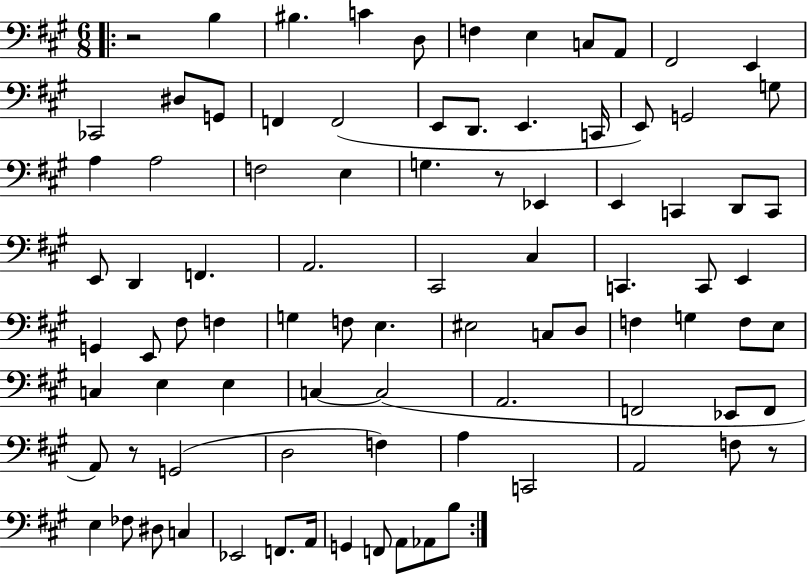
R/h B3/q B#3/q. C4/q D3/e F3/q E3/q C3/e A2/e F#2/h E2/q Cb2/h D#3/e G2/e F2/q F2/h E2/e D2/e. E2/q. C2/s E2/e G2/h G3/e A3/q A3/h F3/h E3/q G3/q. R/e Eb2/q E2/q C2/q D2/e C2/e E2/e D2/q F2/q. A2/h. C#2/h C#3/q C2/q. C2/e E2/q G2/q E2/e F#3/e F3/q G3/q F3/e E3/q. E#3/h C3/e D3/e F3/q G3/q F3/e E3/e C3/q E3/q E3/q C3/q C3/h A2/h. F2/h Eb2/e F2/e A2/e R/e G2/h D3/h F3/q A3/q C2/h A2/h F3/e R/e E3/q Fb3/e D#3/e C3/q Eb2/h F2/e. A2/s G2/q F2/e A2/e Ab2/e B3/e